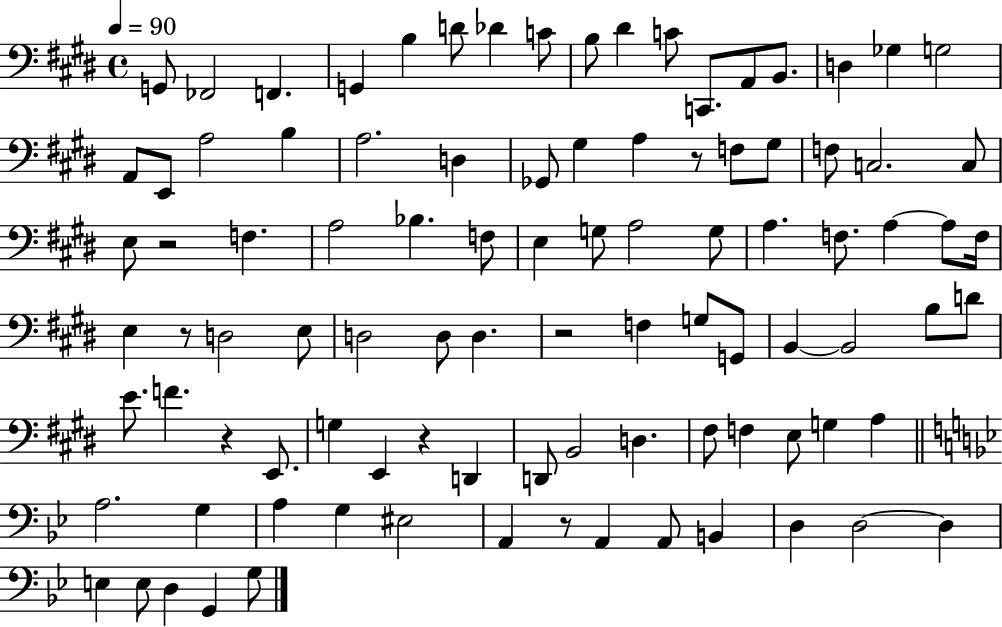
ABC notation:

X:1
T:
M:C
L:1/8
Q:1/4=90
K:E clef=bass
=G,, _F,,4 =F,,3 | =G,,2 B,2 =D _D2 =C | B, D2 =C =C,,3/2 A,, B,,3/2 | =D,2 _G,2 =G,4 |
A,, E,, A,4 B,2 | A,6 =D,2 | _G,, ^G,2 A,2 z =F, ^G, | =F, =C,6 =C, |
E, z4 =F,3 | A,4 _B,3 =F, | E,2 =G, A,4 =G, | A,3 =F,3/2 A,2- A, =F,/2 |
E,2 z =D,4 E, | =D,4 =D, =D,3 | z4 =F,2 =G, =G,, | B,,2- B,,4 B, =D |
E3/2 =F3 z2 E,,3/2 | =G,2 E,,2 z2 =D,,2 | =D,, B,,4 =D,3 | F, =F,2 E, =G,2 A,2 ||
K:Bb clef=bass
A,6 G,2 | A,2 G,2 ^E,4 | A,,2 z A,,2 A,, =B,,2 | D,2 D,4- D,2 |
=E,2 =E, D,2 G,,2 G, |]